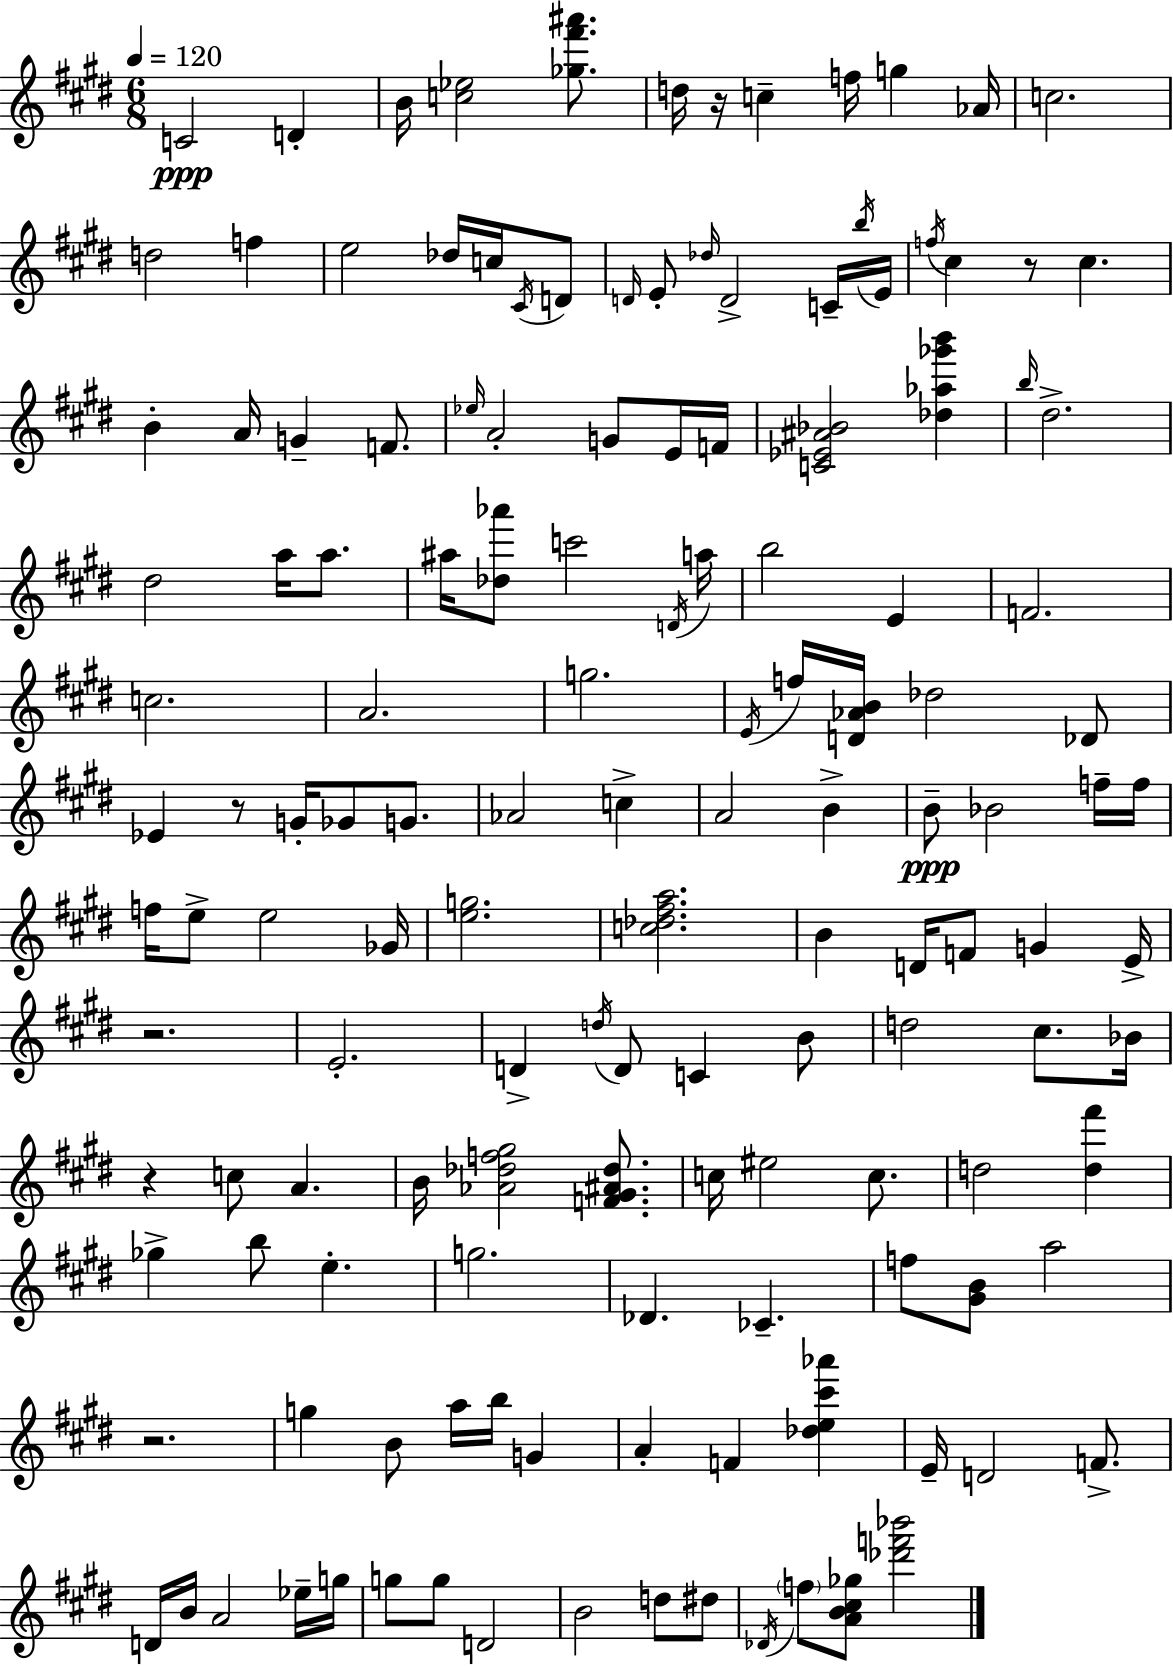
C4/h D4/q B4/s [C5,Eb5]/h [Gb5,F#6,A#6]/e. D5/s R/s C5/q F5/s G5/q Ab4/s C5/h. D5/h F5/q E5/h Db5/s C5/s {C#4/s} D4/e {D4/s} E4/e {Db5/s} D4/h C4/s {B5/s} E4/s {F5/s} C#5/q R/e C#5/q. B4/q A4/s G4/q F4/e. {Eb5/s} A4/h G4/e E4/s F4/s [C4,Eb4,A#4,Bb4]/h [Db5,Ab5,Gb6,B6]/q {B5/s} D#5/h. D#5/h A5/s A5/e. A#5/s [Db5,Ab6]/e C6/h {D4/s} A5/s B5/h E4/q F4/h. C5/h. A4/h. G5/h. {E4/s} F5/s [D4,Ab4,B4]/s Db5/h Db4/e Eb4/q R/e G4/s Gb4/e G4/e. Ab4/h C5/q A4/h B4/q B4/e Bb4/h F5/s F5/s F5/s E5/e E5/h Gb4/s [E5,G5]/h. [C5,Db5,F#5,A5]/h. B4/q D4/s F4/e G4/q E4/s R/h. E4/h. D4/q {D5/s} D4/e C4/q B4/e D5/h C#5/e. Bb4/s R/q C5/e A4/q. B4/s [Ab4,Db5,F5,G#5]/h [F4,G#4,A#4,Db5]/e. C5/s E#5/h C5/e. D5/h [D5,F#6]/q Gb5/q B5/e E5/q. G5/h. Db4/q. Cb4/q. F5/e [G#4,B4]/e A5/h R/h. G5/q B4/e A5/s B5/s G4/q A4/q F4/q [Db5,E5,C#6,Ab6]/q E4/s D4/h F4/e. D4/s B4/s A4/h Eb5/s G5/s G5/e G5/e D4/h B4/h D5/e D#5/e {Db4/s} F5/e [A4,B4,C#5,Gb5]/e [Db6,F6,Bb6]/h